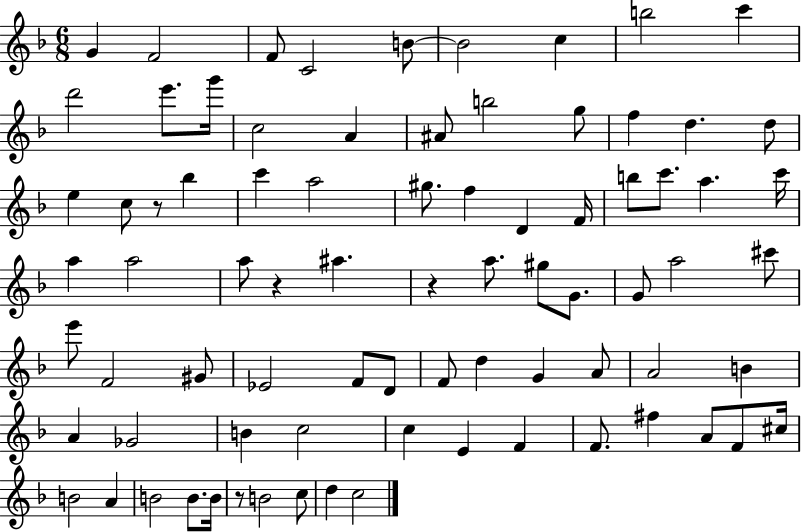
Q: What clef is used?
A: treble